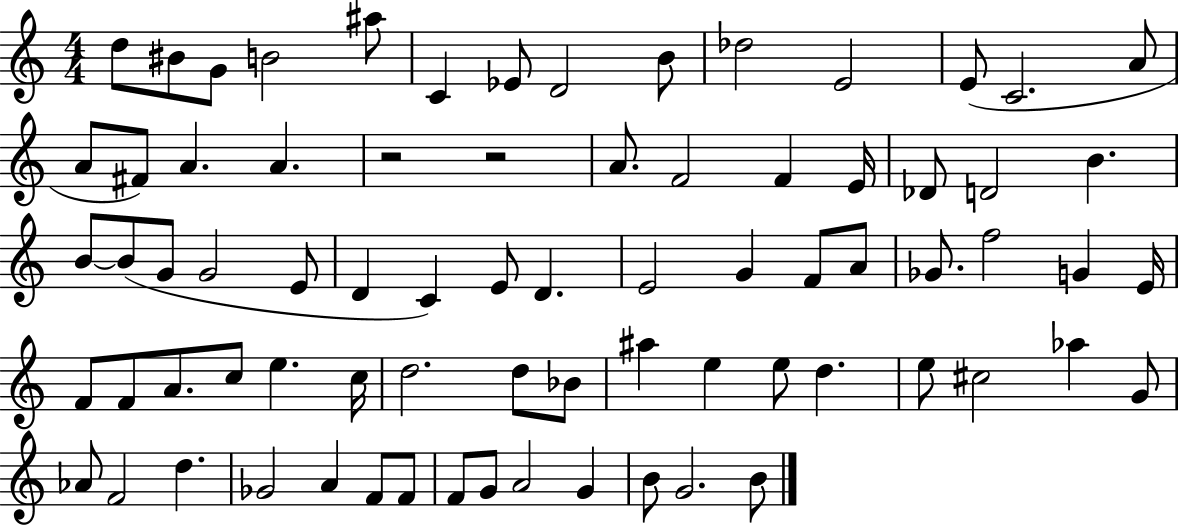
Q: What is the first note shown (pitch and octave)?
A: D5